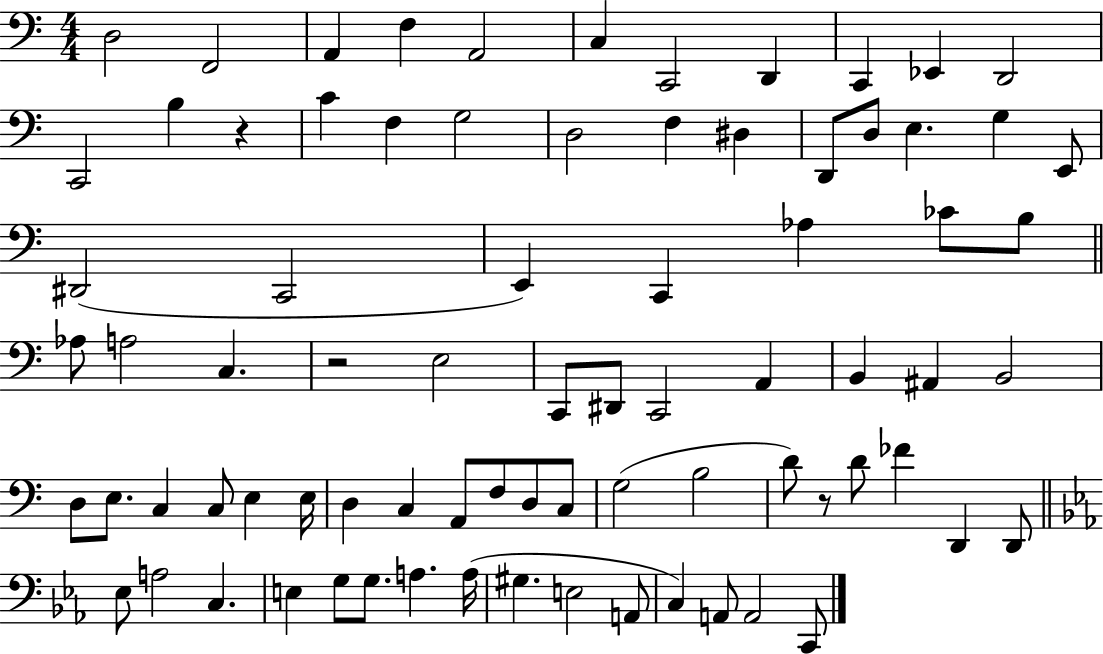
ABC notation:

X:1
T:
M:4/4
L:1/8
K:C clef=bass
D,4 F,,4 | A,,2 F,2 A,,4 | C,2 C,,4 D,,2 | C,,2 _E,,2 D,,4 |
C,,4 B,2 z2 | C2 F,2 G,4 | D,4 F,2 ^D,2 | D,, D, E,3 G,2 E,, |
(^D,,4 C,,4 | E,,2) C,,2 _A,2 _C B, ||
K:Am clef=bass
_A, =A,4 C,3 | z4 E,4 | C,, ^D,, C,,4 A,,2 | B,,2 ^A,,2 B,,4 |
D, E,3/2 C,2 C, E,2 E,/2 | D,2 C,2 A,, F, D, C, | (G,4 B,4 | D) z D _F2 D,,2 D,, ||
K:Eb clef=bass
E, =A,4 C,3 | =E,2 G, G,3/2 =A,3 (=A,/2 | ^G,3 =E,4 =A,, | C,2) =A,, =A,,4 C,, |]